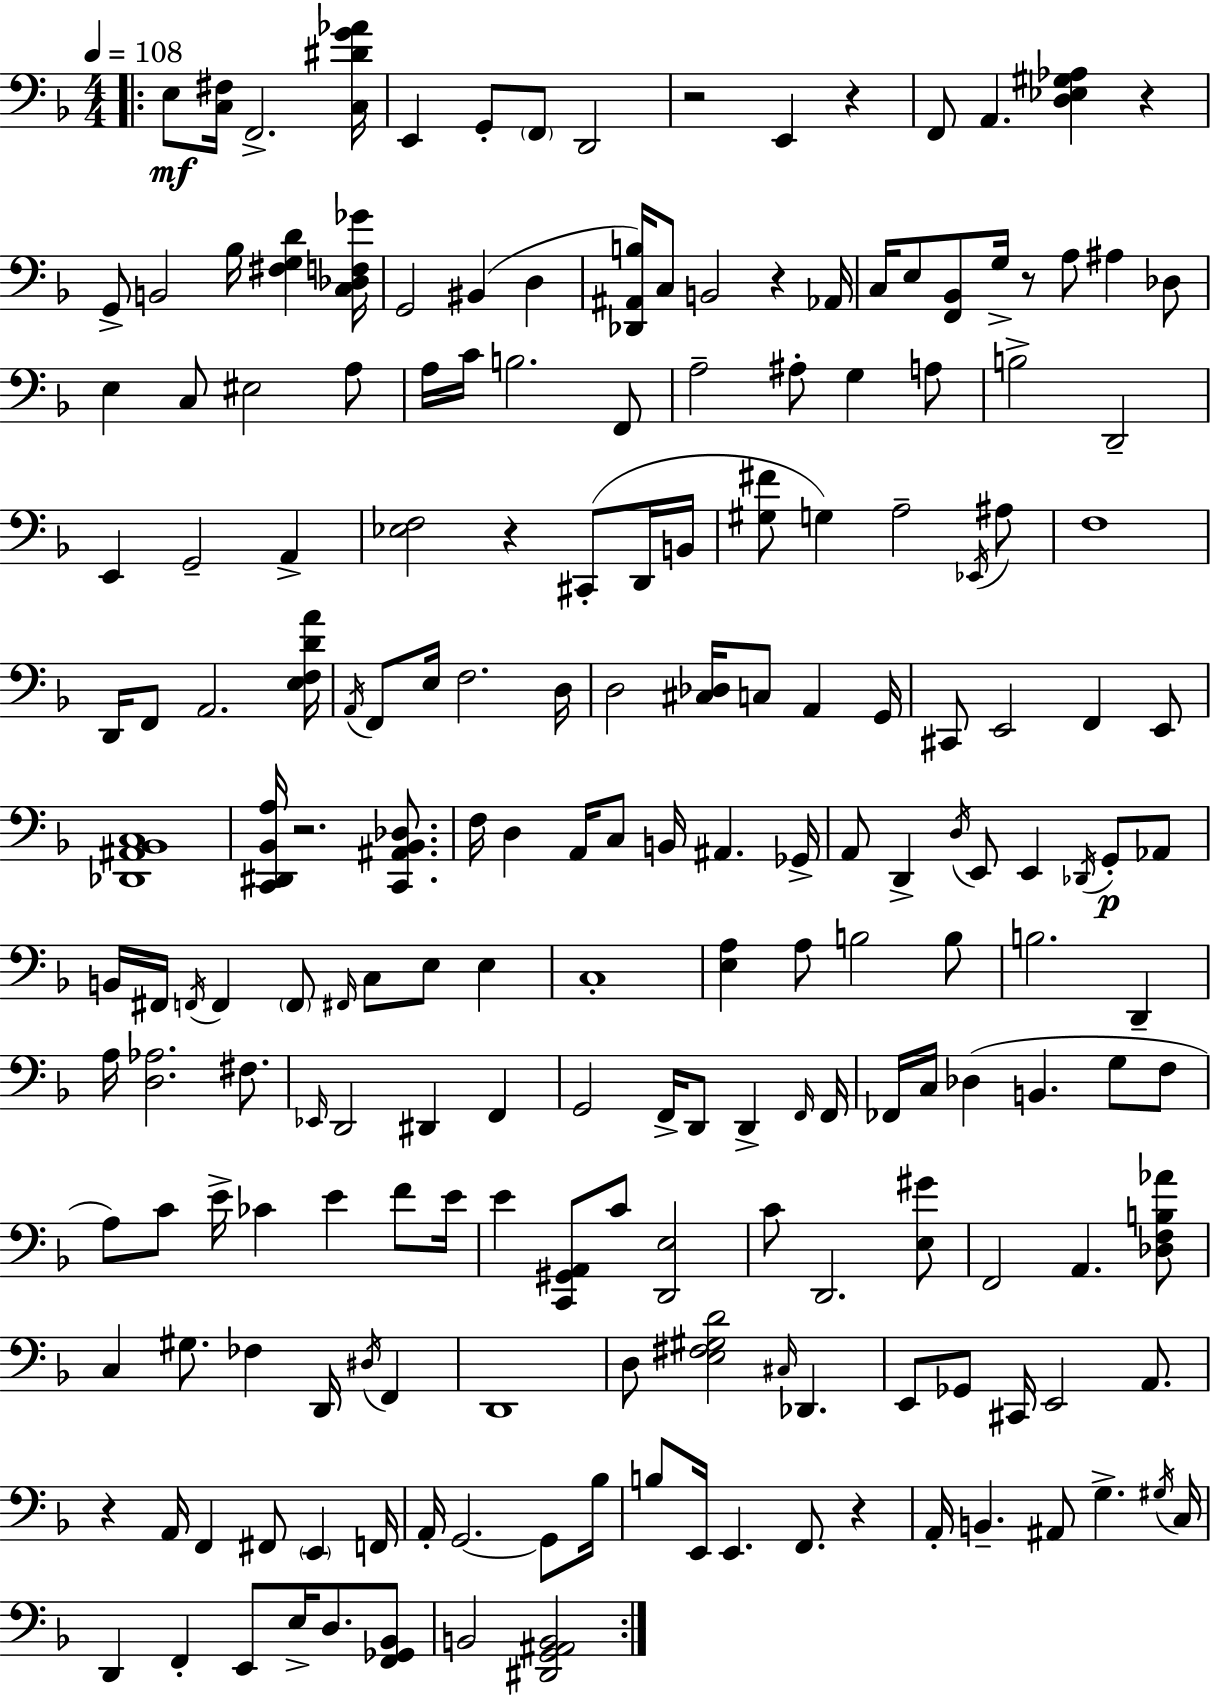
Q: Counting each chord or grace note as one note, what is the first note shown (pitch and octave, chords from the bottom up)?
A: E3